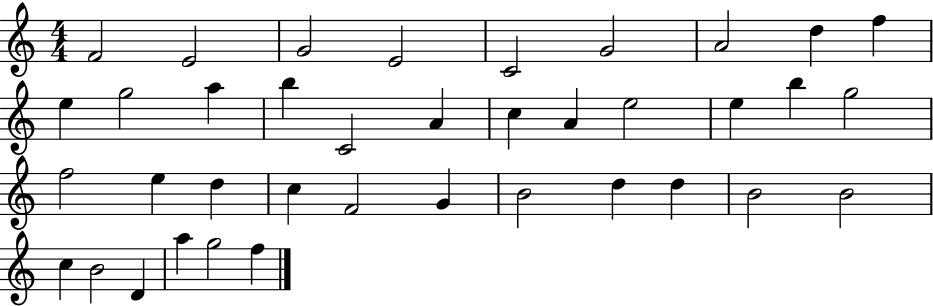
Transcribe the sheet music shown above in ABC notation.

X:1
T:
M:4/4
L:1/8
K:C
F4 E4 | G4 E4 | C4 G4 | A4 d2 f2 |
e2 g4 a2 | b2 C4 A2 | c2 A2 e4 | e2 b2 g4 |
f4 e2 d2 | c2 F4 G2 | B4 d2 d2 | B4 B4 |
c2 B4 D2 | a2 g4 f2 |]